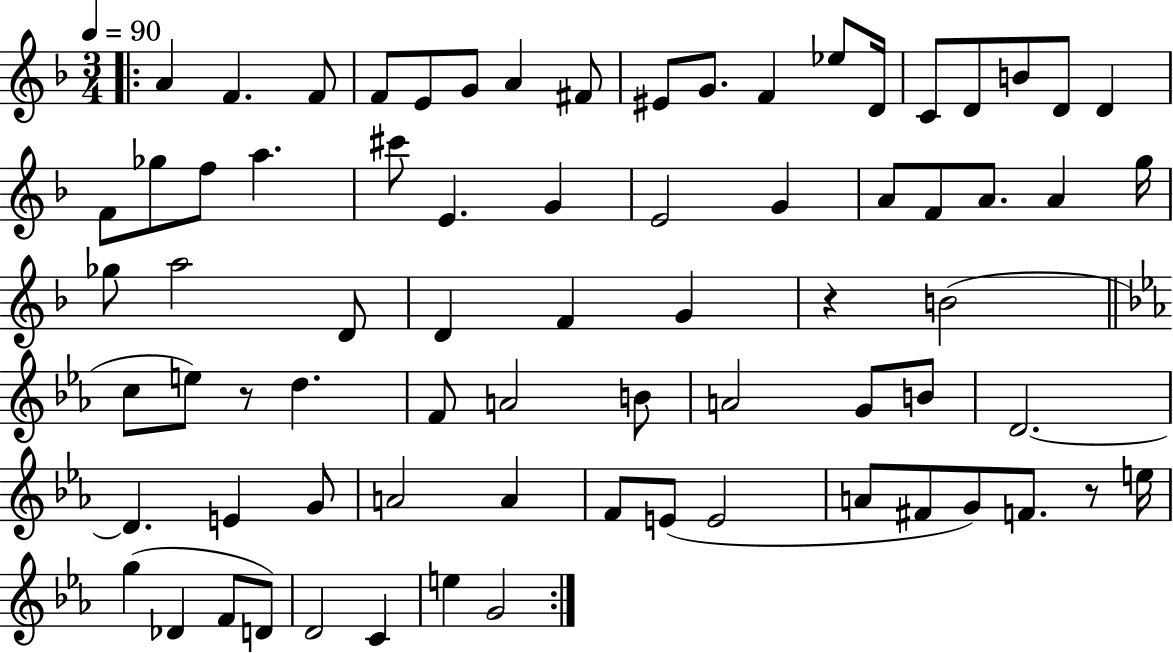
X:1
T:
M:3/4
L:1/8
Q:1/4=90
K:F
|: A2 F3 F | F E G A2 ^F | ^E G3/2 F2 _e D/2 | C D =B D D2 |
F _g f a3 | ^c' E3 G2 | E4 G2 | A F A3/2 A2 g/2 |
_g a4 D | D2 F2 G2 | z2 (=B4 ||
K:Cm
c =e) z d3 | F =A4 =B | =A4 G =B | D6- |
D3 =E2 G | =A4 =A2 | F (=E =E4 | =A ^F G) =F3/2 z =e/2 |
(g2 _D2 F =D) | D4 C2 | =e2 G4 :|